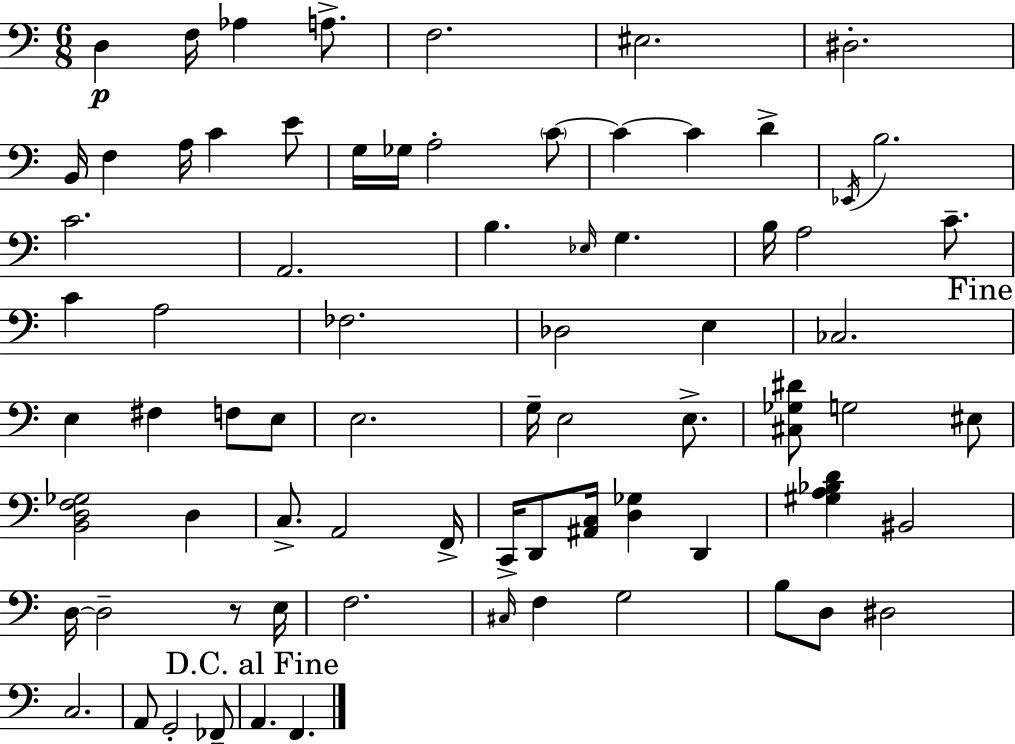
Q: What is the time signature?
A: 6/8